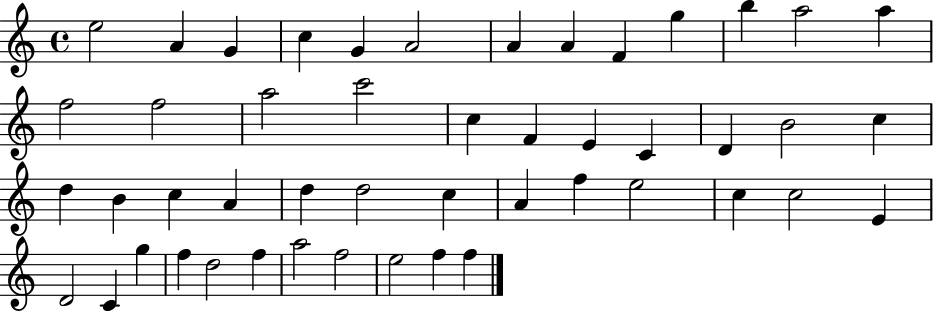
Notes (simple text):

E5/h A4/q G4/q C5/q G4/q A4/h A4/q A4/q F4/q G5/q B5/q A5/h A5/q F5/h F5/h A5/h C6/h C5/q F4/q E4/q C4/q D4/q B4/h C5/q D5/q B4/q C5/q A4/q D5/q D5/h C5/q A4/q F5/q E5/h C5/q C5/h E4/q D4/h C4/q G5/q F5/q D5/h F5/q A5/h F5/h E5/h F5/q F5/q